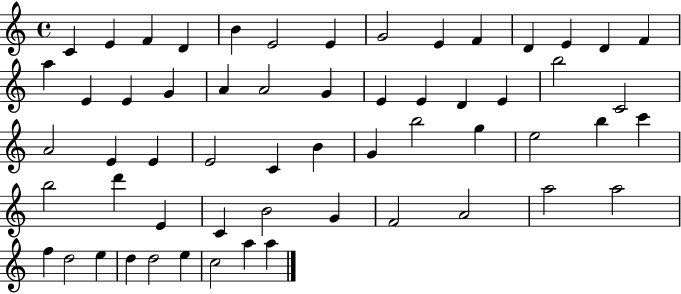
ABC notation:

X:1
T:
M:C
L:1/8
K:C
C2 E2 F2 D2 | B2 E4 E2 | G4 E2 F2 | D2 E2 D2 F2 |
a2 E2 E2 G2 | A2 A4 G2 | E2 E2 D2 E2 | b4 C4 |
A4 E2 E2 | E4 C2 B2 | G2 b4 g2 | e4 b2 c'2 |
b4 d'2 E2 | C2 B4 G2 | F4 A4 | a4 a4 |
f2 d4 e2 | d2 d4 e2 | c4 a2 a2 |]